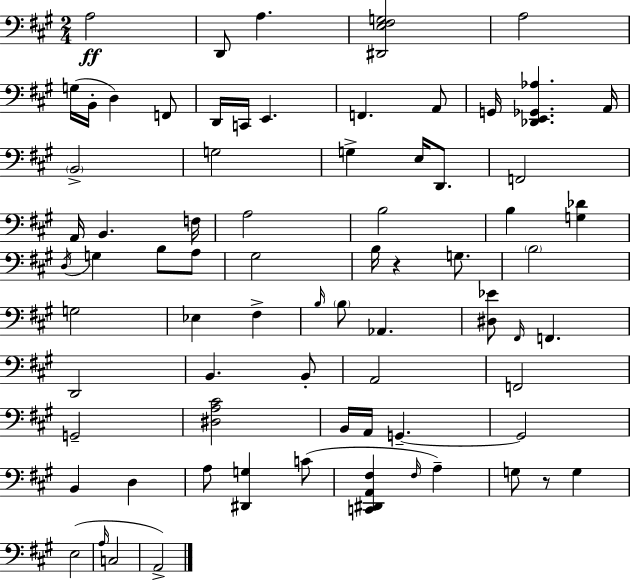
{
  \clef bass
  \numericTimeSignature
  \time 2/4
  \key a \major
  a2\ff | d,8 a4. | <dis, e fis g>2 | a2 | \break g16( b,16-. d4) f,8 | d,16 c,16 e,4. | f,4. a,8 | g,16 <des, e, ges, aes>4. a,16 | \break \parenthesize b,2-> | g2 | g4-> e16 d,8. | f,2 | \break a,16 b,4. f16 | a2 | b2 | b4 <g des'>4 | \break \acciaccatura { d16 } g4 b8 a8 | gis2 | b16 r4 g8. | \parenthesize b2 | \break g2 | ees4 fis4-> | \grace { b16 } \parenthesize b8 aes,4. | <dis ees'>8 \grace { fis,16 } f,4. | \break d,2 | b,4. b,8-. | a,2 | f,2 | \break g,2-- | <dis a cis'>2 | b,16 a,16 g,4.--~ | g,2 | \break b,4 d4 | a8 <dis, g>4 c'8( | <c, dis, a, fis>4 \grace { fis16 } a4--) | g8 r8 g4 | \break e2( | \grace { a16 } c2 | a,2->) | \bar "|."
}